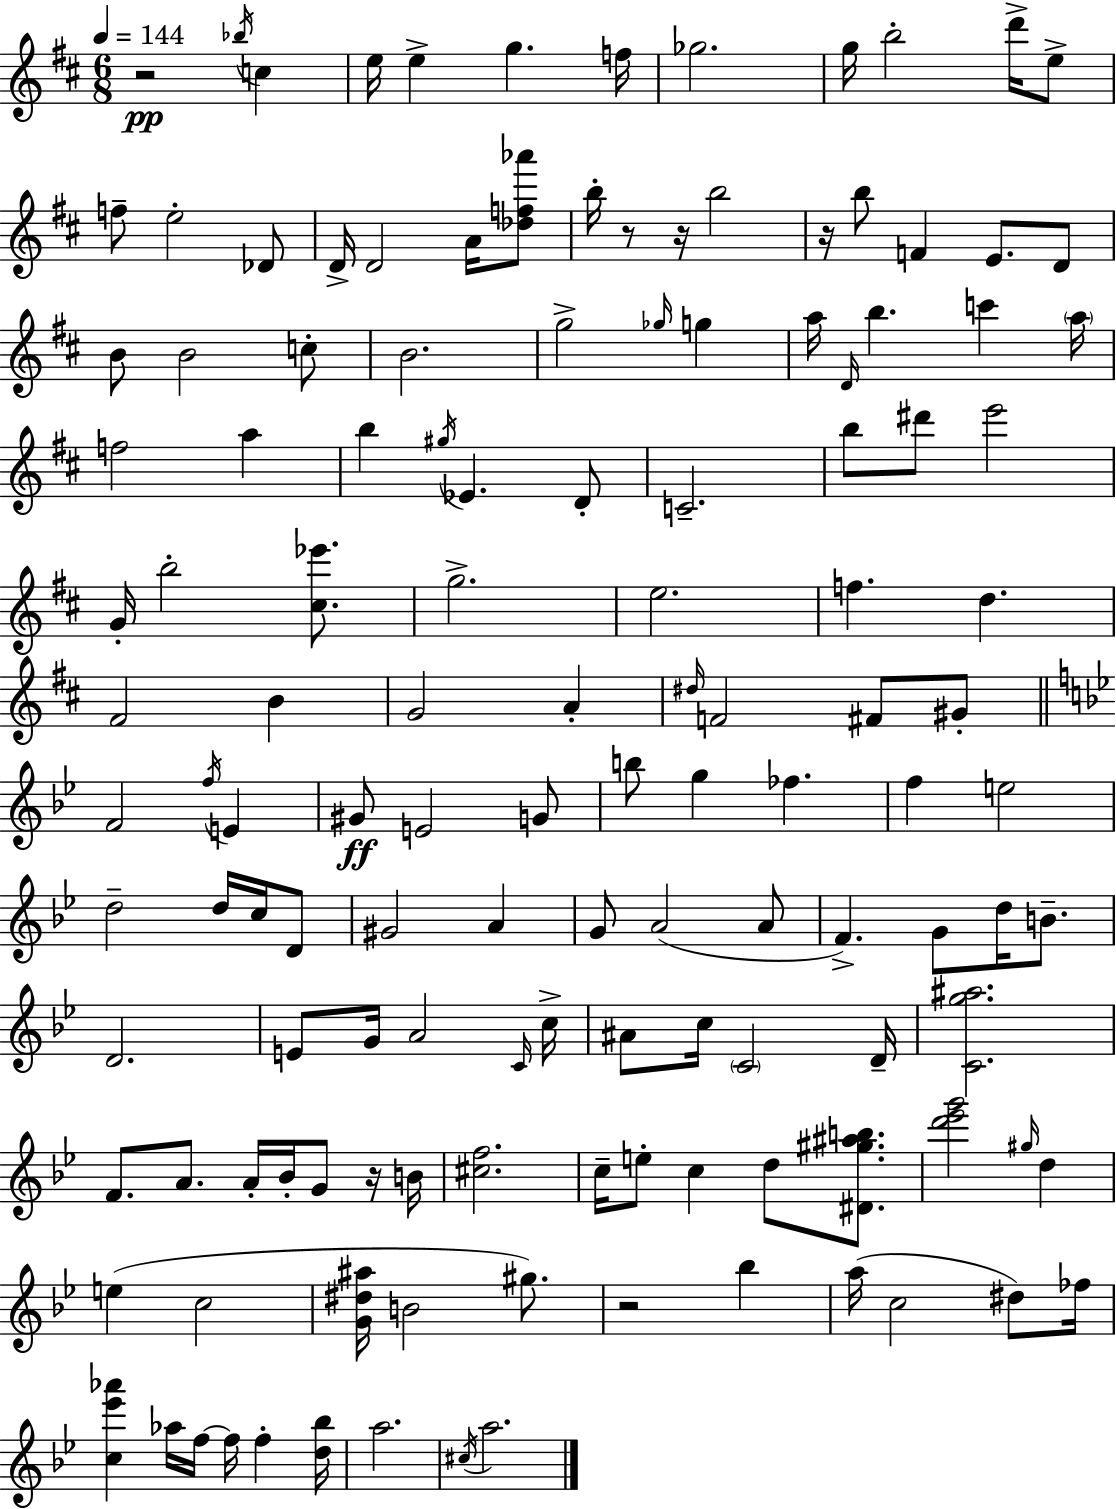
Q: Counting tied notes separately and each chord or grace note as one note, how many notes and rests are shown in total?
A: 136